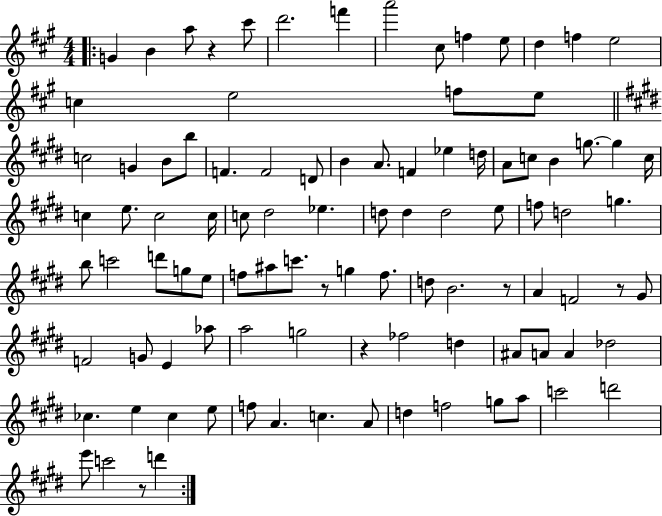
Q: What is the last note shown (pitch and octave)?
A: D6